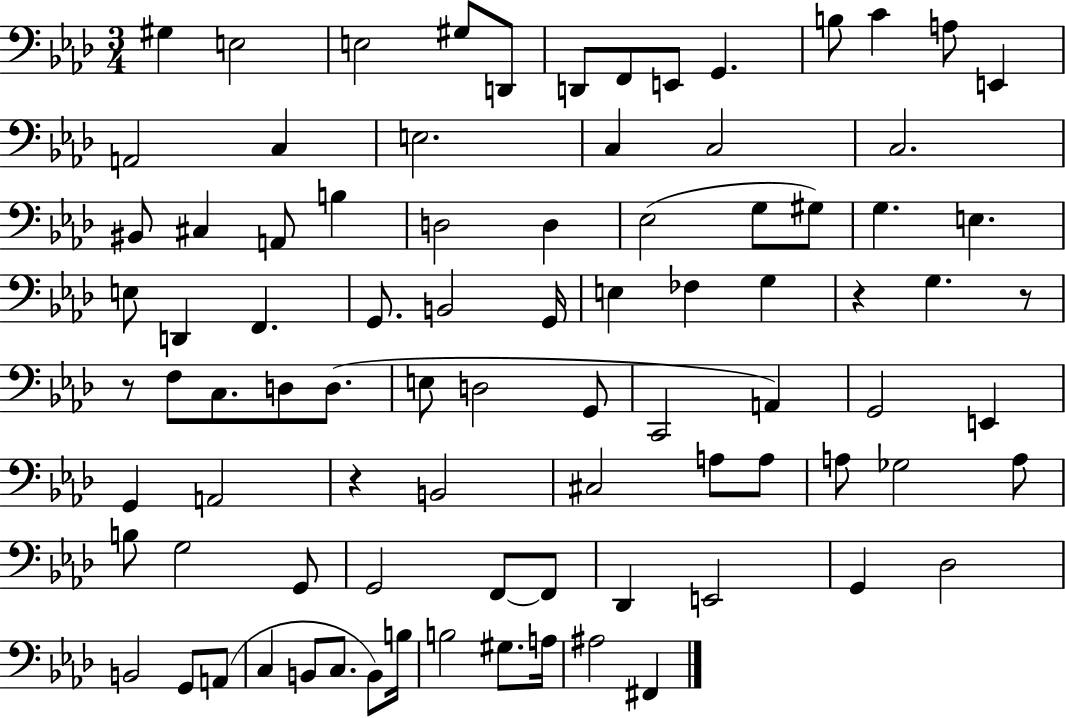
{
  \clef bass
  \numericTimeSignature
  \time 3/4
  \key aes \major
  gis4 e2 | e2 gis8 d,8 | d,8 f,8 e,8 g,4. | b8 c'4 a8 e,4 | \break a,2 c4 | e2. | c4 c2 | c2. | \break bis,8 cis4 a,8 b4 | d2 d4 | ees2( g8 gis8) | g4. e4. | \break e8 d,4 f,4. | g,8. b,2 g,16 | e4 fes4 g4 | r4 g4. r8 | \break r8 f8 c8. d8 d8.( | e8 d2 g,8 | c,2 a,4) | g,2 e,4 | \break g,4 a,2 | r4 b,2 | cis2 a8 a8 | a8 ges2 a8 | \break b8 g2 g,8 | g,2 f,8~ f,8 | des,4 e,2 | g,4 des2 | \break b,2 g,8 a,8( | c4 b,8 c8. b,8) b16 | b2 gis8. a16 | ais2 fis,4 | \break \bar "|."
}